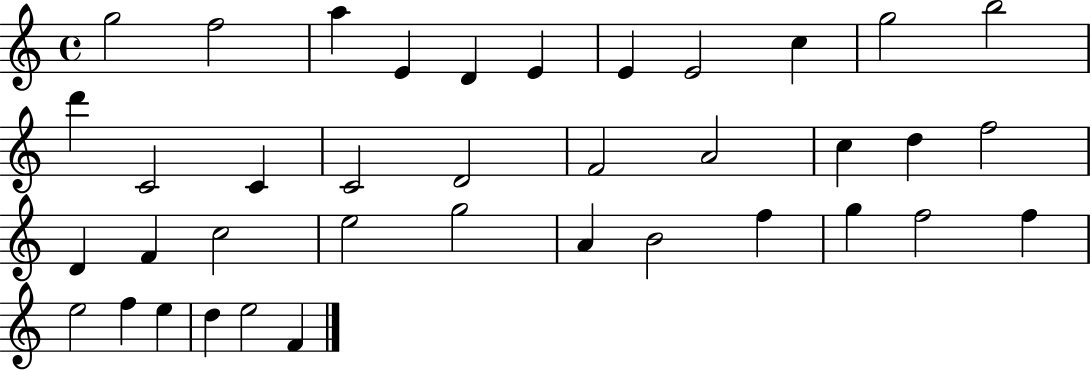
X:1
T:
M:C
L:1/8
K:C
g4 f4 | a2 E2 D2 E2 | E2 E4 c2 | g4 b4 |
d'2 C4 C2 | C4 D4 | F4 A4 | c2 d2 f4 |
D2 F2 c4 | e4 g4 | A2 B4 f2 | g2 f4 f2 |
e4 f2 e2 | d2 e4 F2 |]